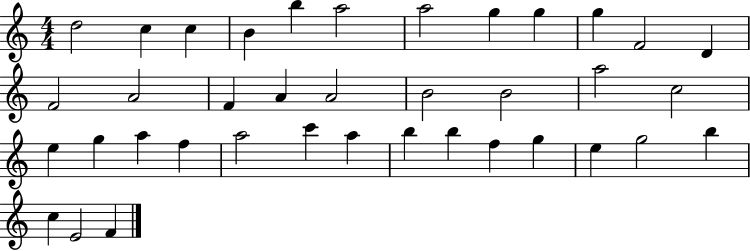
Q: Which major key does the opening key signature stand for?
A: C major